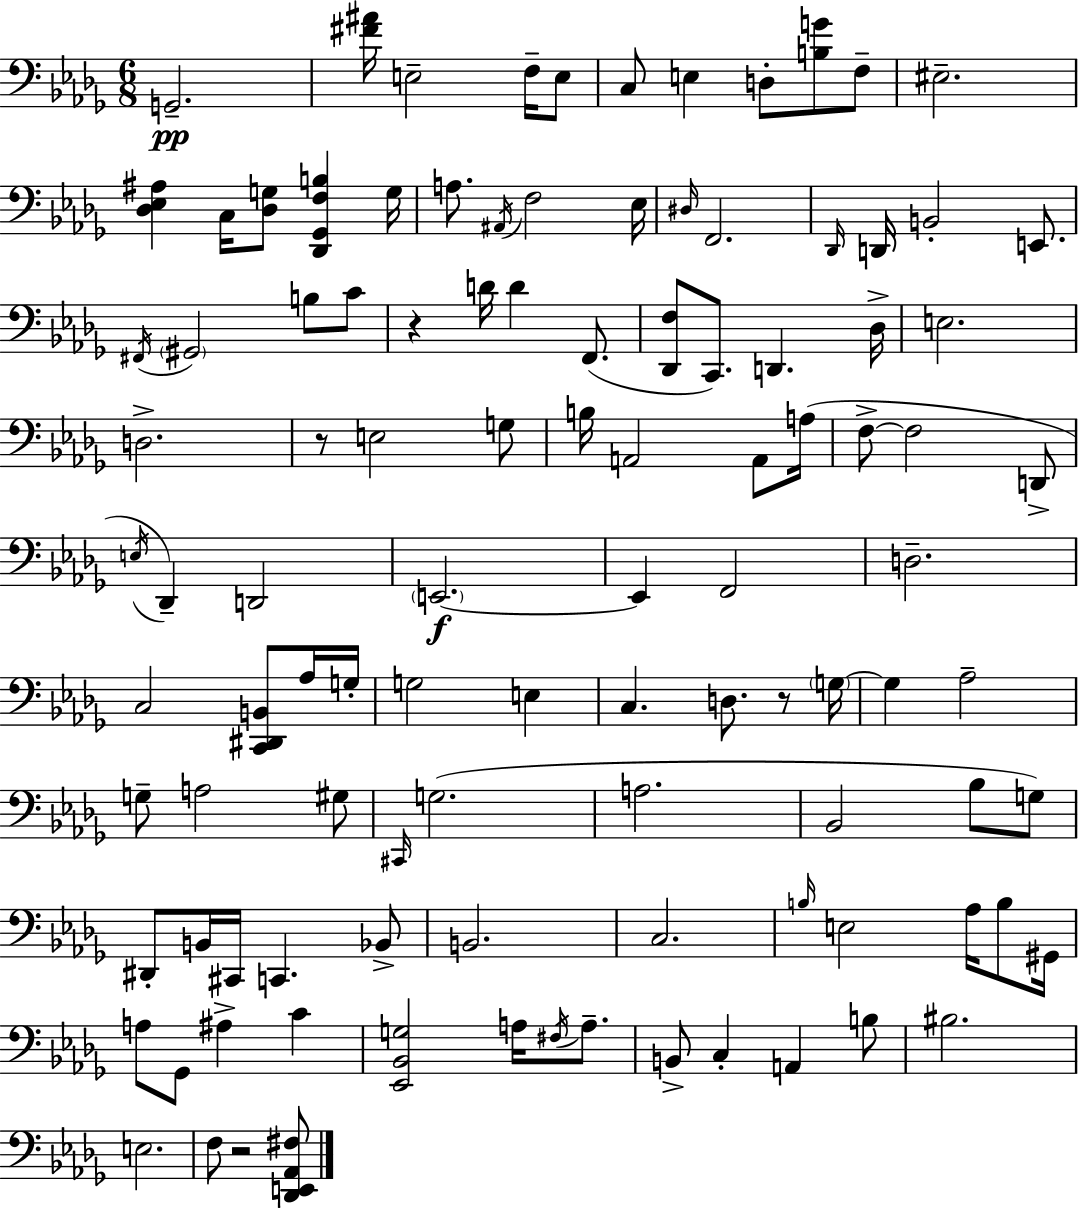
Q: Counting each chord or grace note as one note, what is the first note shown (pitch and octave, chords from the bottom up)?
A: G2